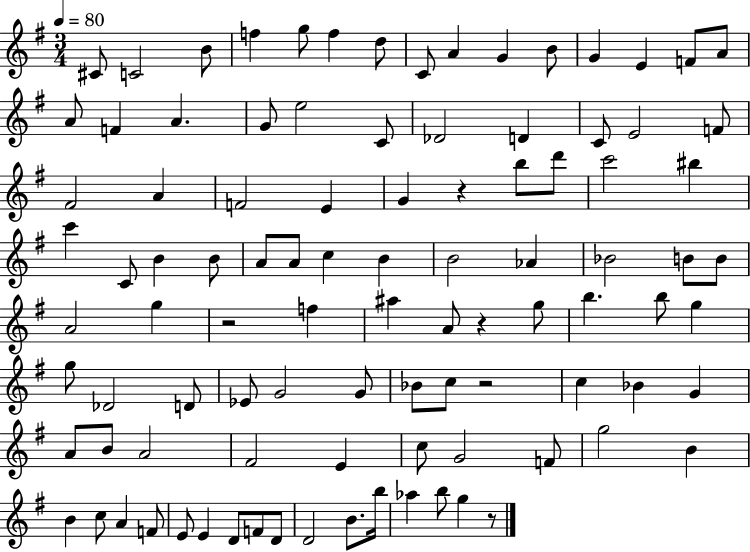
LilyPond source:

{
  \clef treble
  \numericTimeSignature
  \time 3/4
  \key g \major
  \tempo 4 = 80
  cis'8 c'2 b'8 | f''4 g''8 f''4 d''8 | c'8 a'4 g'4 b'8 | g'4 e'4 f'8 a'8 | \break a'8 f'4 a'4. | g'8 e''2 c'8 | des'2 d'4 | c'8 e'2 f'8 | \break fis'2 a'4 | f'2 e'4 | g'4 r4 b''8 d'''8 | c'''2 bis''4 | \break c'''4 c'8 b'4 b'8 | a'8 a'8 c''4 b'4 | b'2 aes'4 | bes'2 b'8 b'8 | \break a'2 g''4 | r2 f''4 | ais''4 a'8 r4 g''8 | b''4. b''8 g''4 | \break g''8 des'2 d'8 | ees'8 g'2 g'8 | bes'8 c''8 r2 | c''4 bes'4 g'4 | \break a'8 b'8 a'2 | fis'2 e'4 | c''8 g'2 f'8 | g''2 b'4 | \break b'4 c''8 a'4 f'8 | e'8 e'4 d'8 f'8 d'8 | d'2 b'8. b''16 | aes''4 b''8 g''4 r8 | \break \bar "|."
}